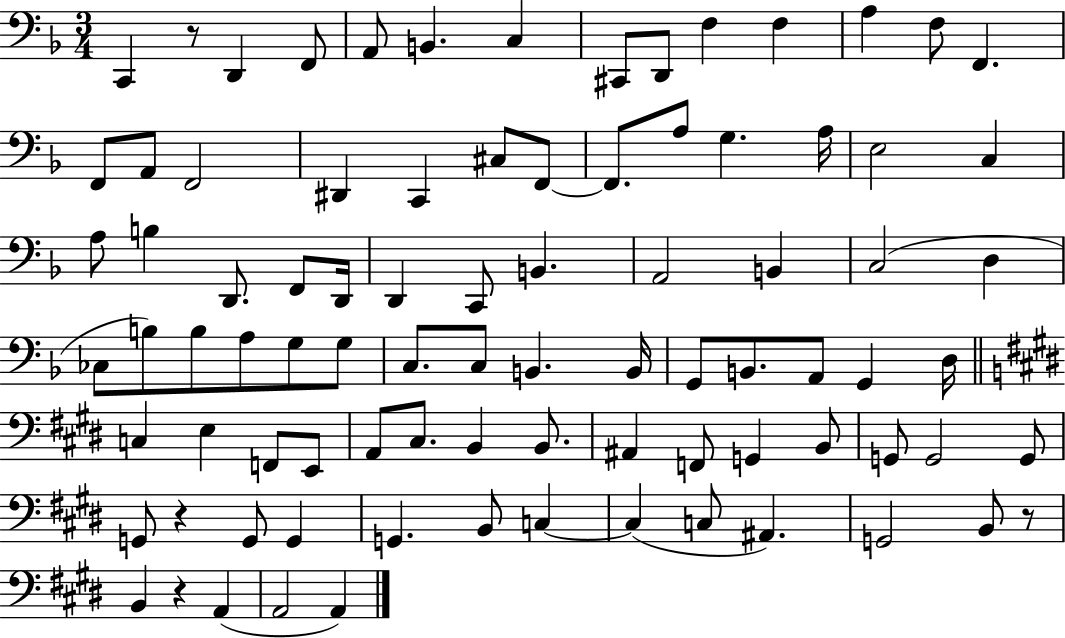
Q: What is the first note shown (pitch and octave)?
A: C2